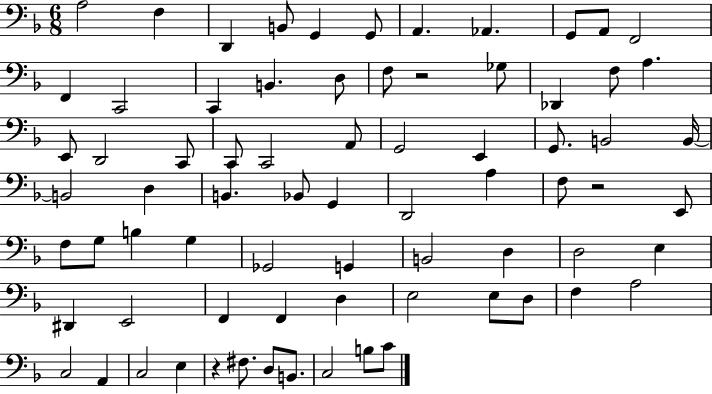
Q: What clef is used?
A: bass